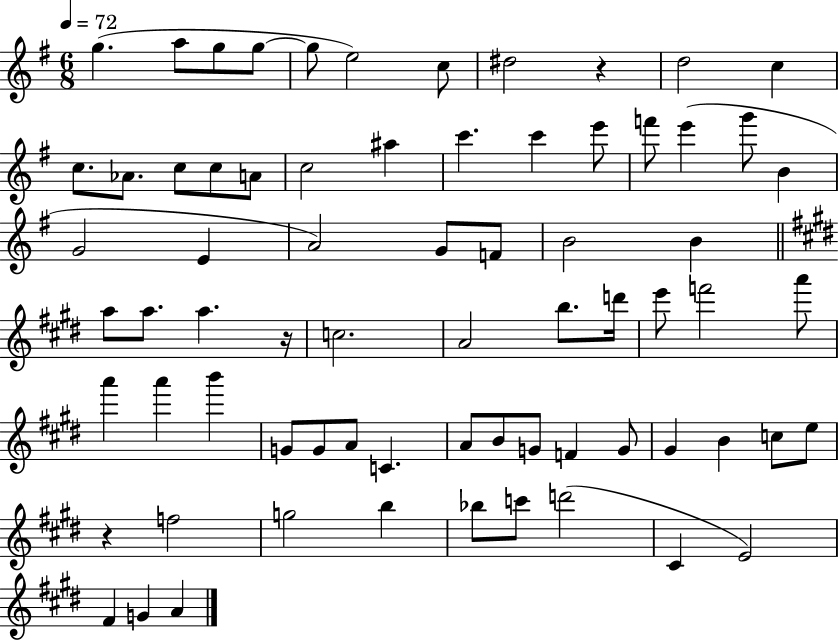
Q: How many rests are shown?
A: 3